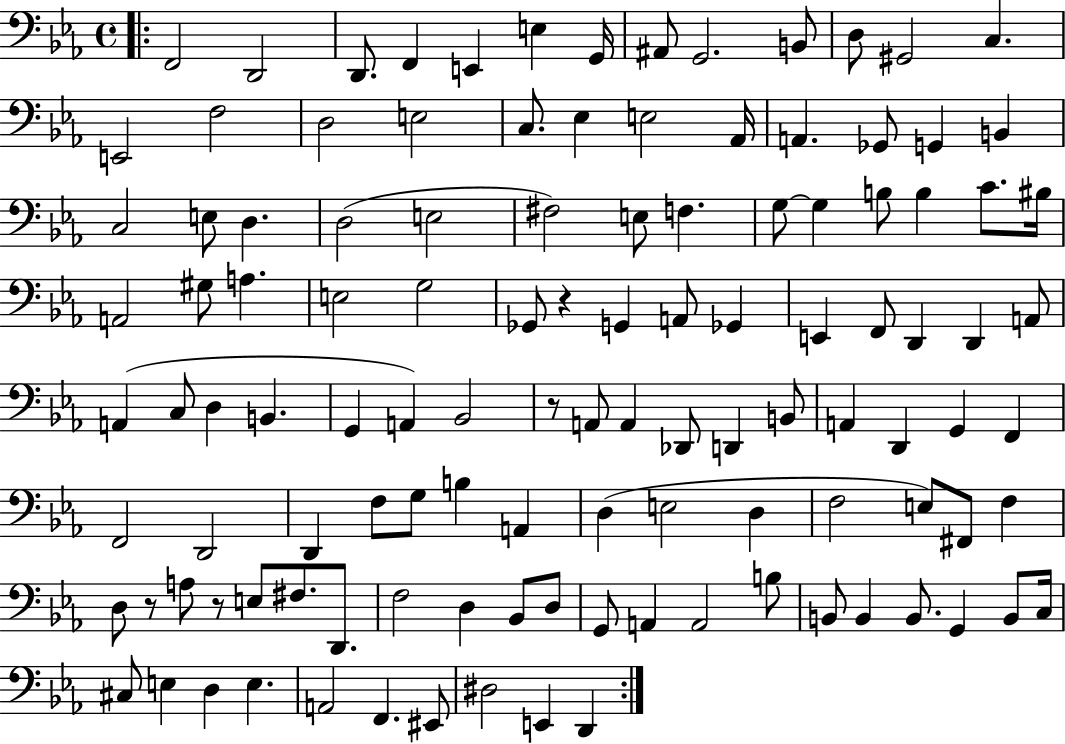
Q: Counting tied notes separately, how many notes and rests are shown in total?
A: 116